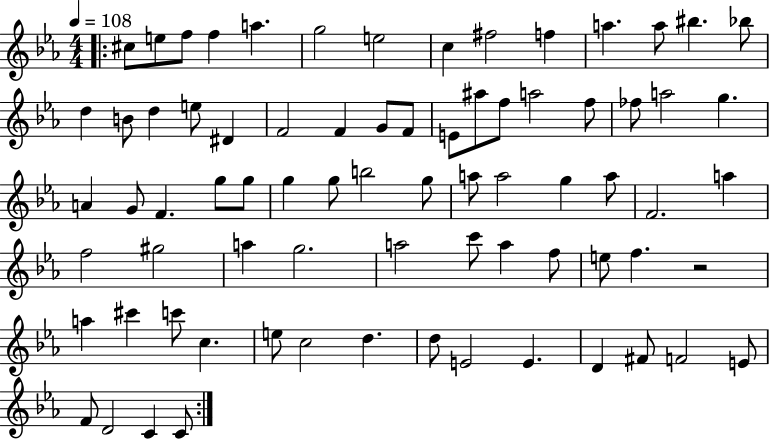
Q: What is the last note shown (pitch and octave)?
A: C4